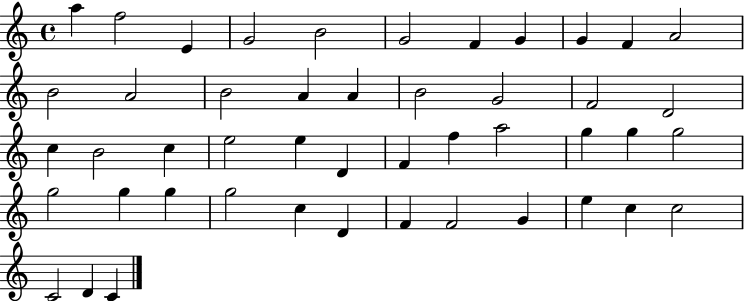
X:1
T:
M:C
L:1/8
K:C
a2 f4 E2 | G4 B4 | G4 F2 G2 | G2 F2 A4 |
B4 A4 | B4 A2 A2 | B4 G4 | F4 D4 |
c2 B4 c2 | e4 e2 D2 | F2 f2 a4 | g2 g2 g4 |
g4 g2 g2 | g4 c2 D2 | F2 F4 G2 | e2 c2 c4 |
C4 D2 C2 |]